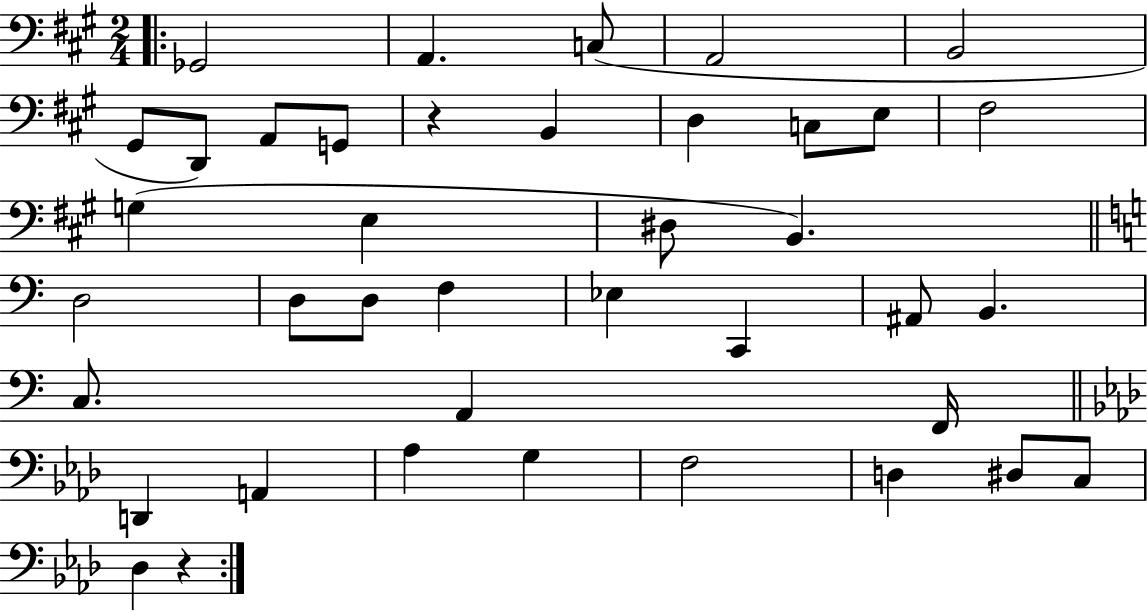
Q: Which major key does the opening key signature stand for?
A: A major